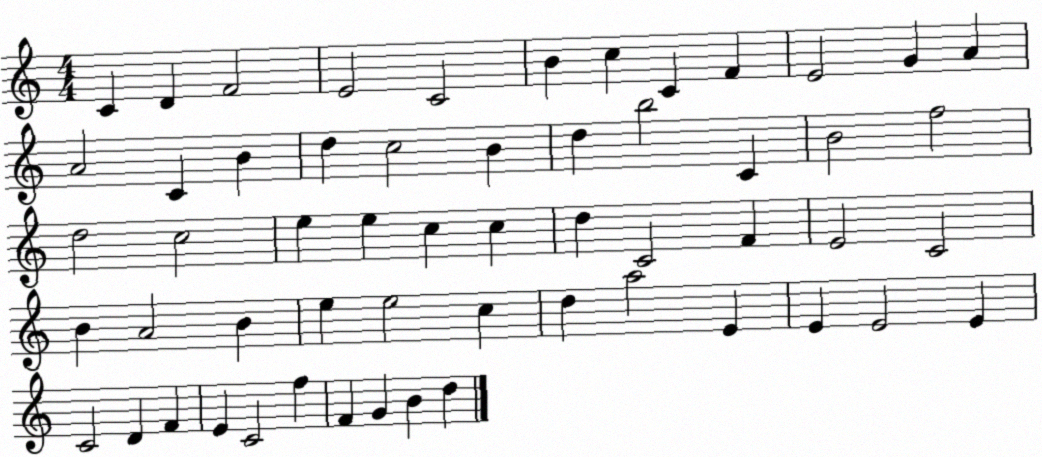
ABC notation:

X:1
T:
M:4/4
L:1/8
K:C
C2 D2 F4 | E4 C4 | B2 c2 C2 F2 | E4 G2 A2 |
A4 C2 B2 | d2 c4 B2 | d2 b4 C2 | B4 f4 |
d4 c4 | e2 e2 c2 c2 | d2 C4 F2 | E4 C4 |
B2 A4 B2 | e2 e4 c2 | d2 a4 E2 | E2 E4 E2 |
C4 D2 F2 | E2 C4 f2 | F2 G2 B2 d2 |]